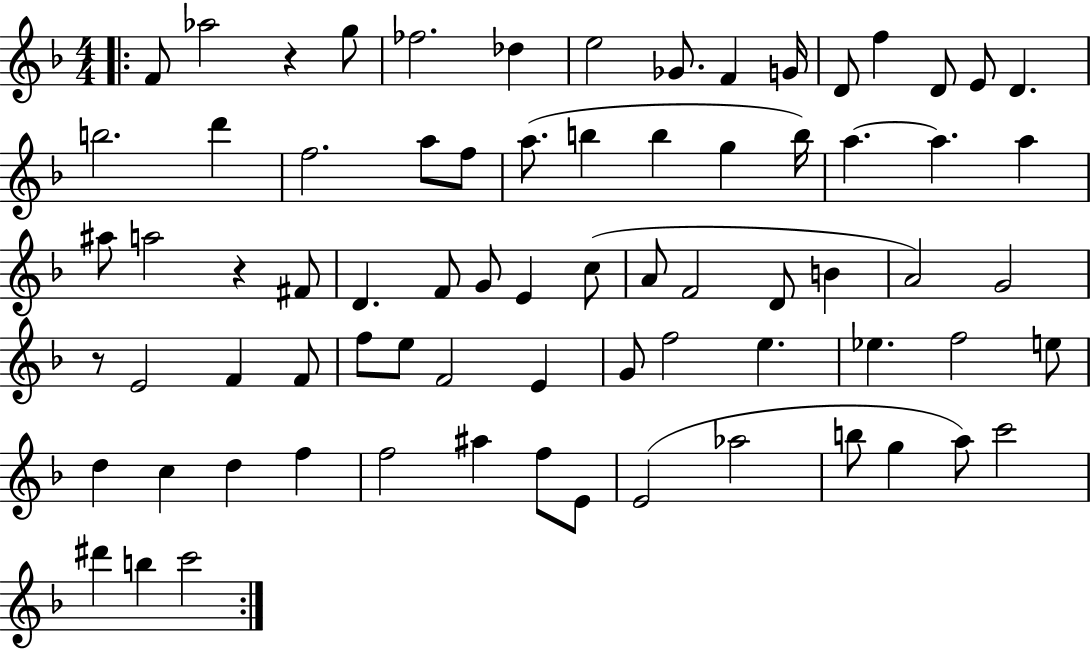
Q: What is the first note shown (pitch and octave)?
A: F4